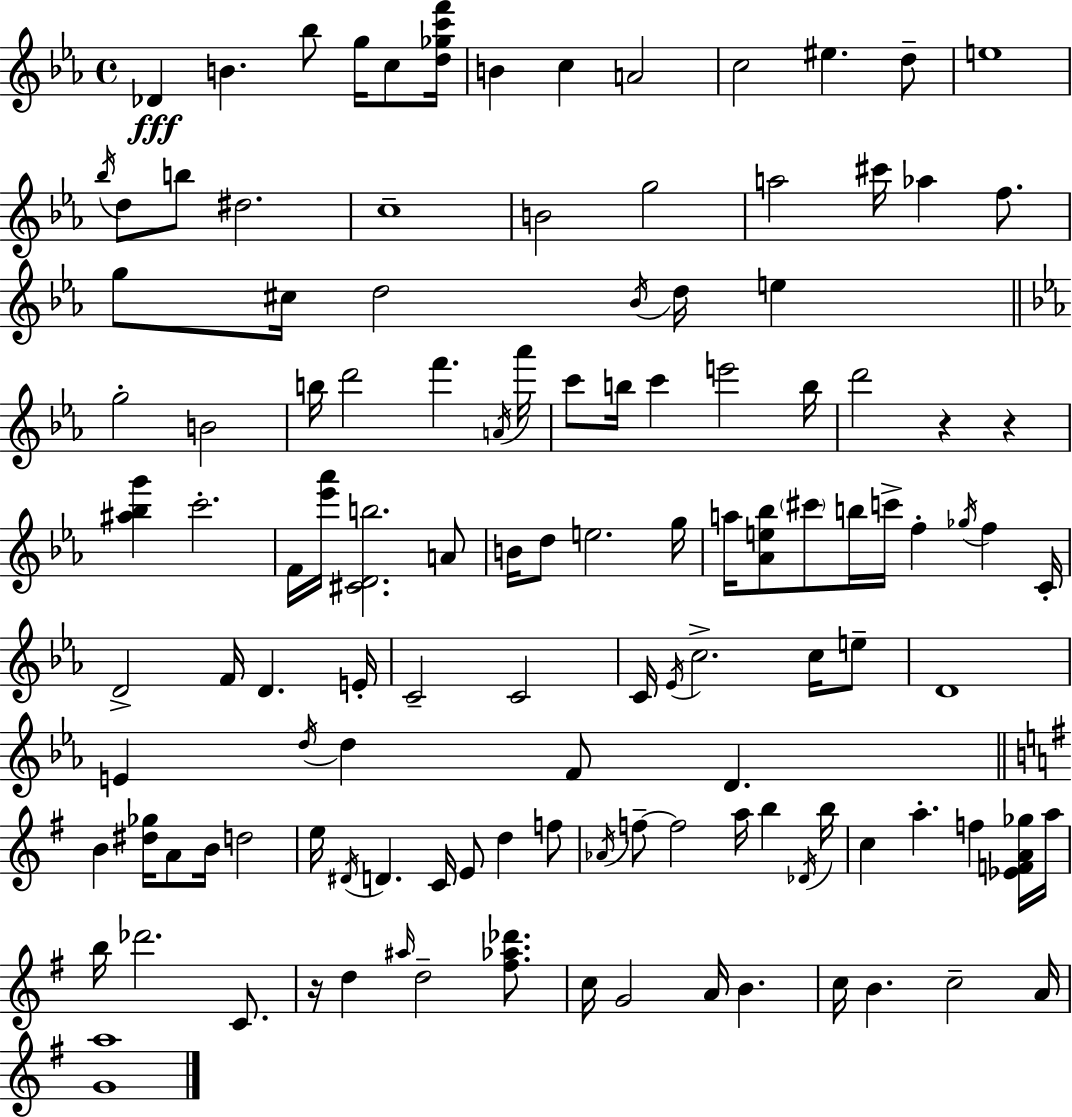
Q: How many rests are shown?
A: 3